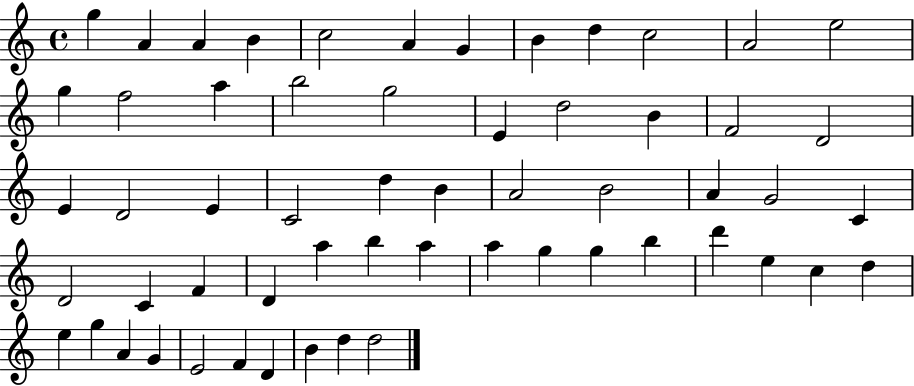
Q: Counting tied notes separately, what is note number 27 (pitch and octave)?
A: D5